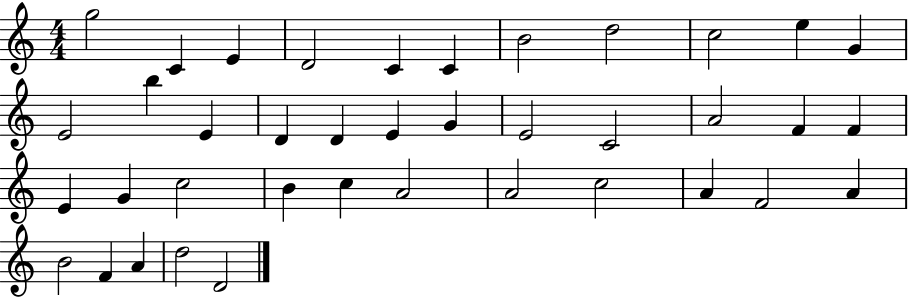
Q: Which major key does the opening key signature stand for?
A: C major